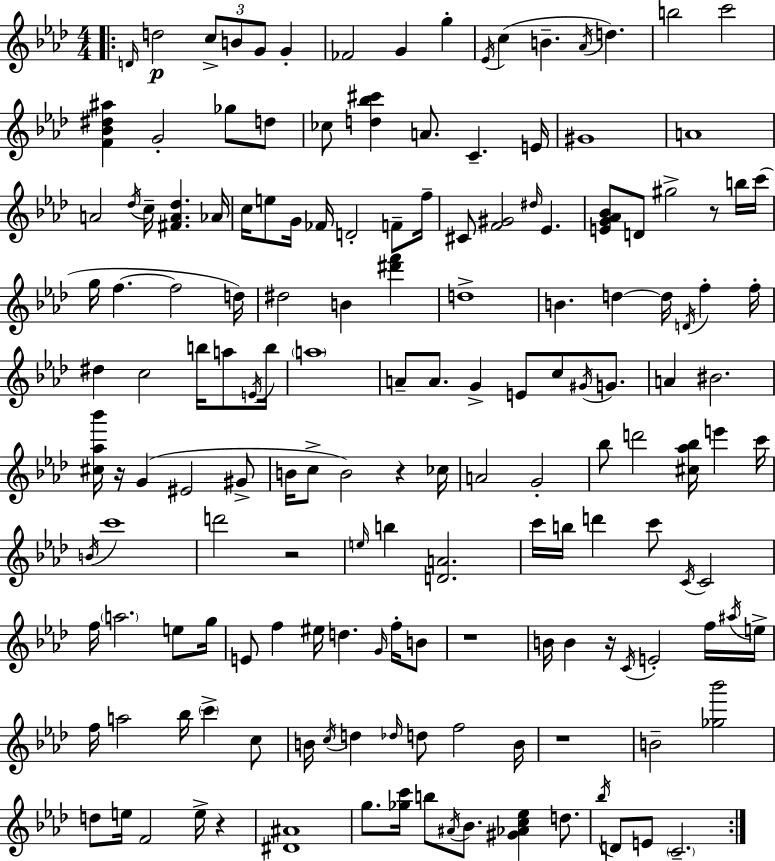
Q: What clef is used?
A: treble